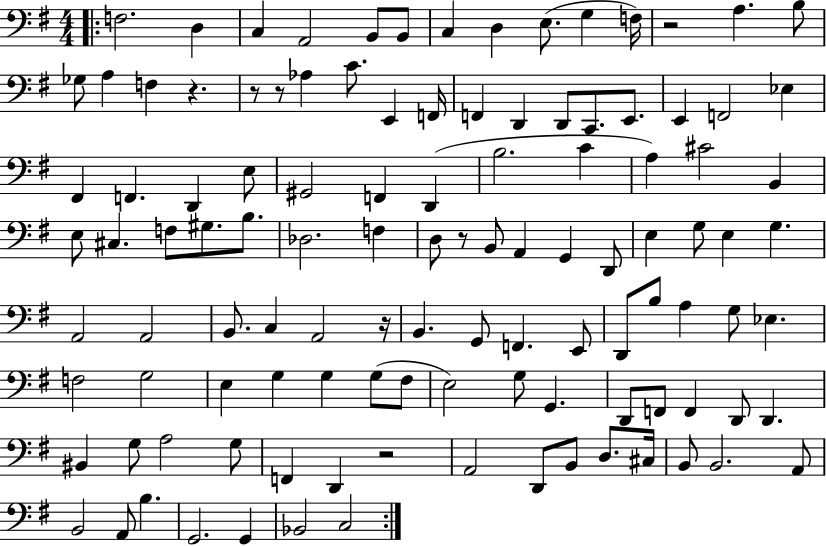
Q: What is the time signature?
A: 4/4